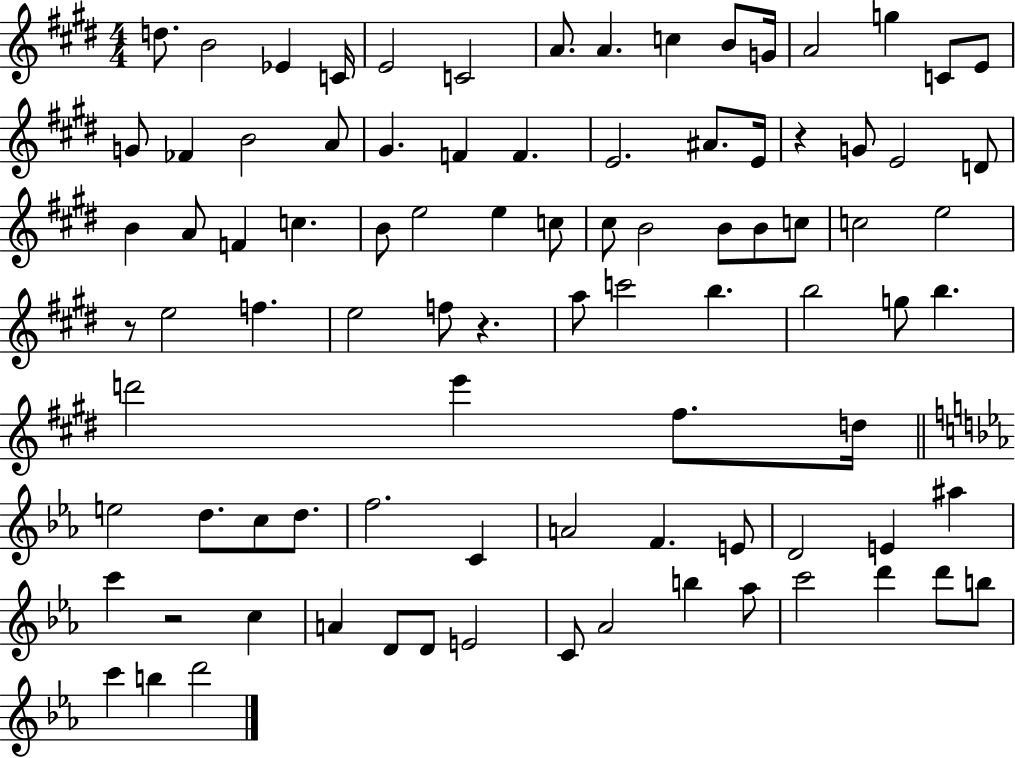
X:1
T:
M:4/4
L:1/8
K:E
=d3/2 B4 _E2 =C/2 | E4 =C4 | A3/2 A3 =c2 B =G/2 | A4 =g2 =C E |
=G _F2 B4 A | G3 =F2 =F3 | E6 ^A3/2 E/2 | z2 =G E4 =D |
B2 A =F2 =c3 | B e4 e2 =c | c B4 B B =c | =c4 e4 |
z e4 =f3 | e4 =f z3 | a =c'4 b3 | b4 =g b3 |
=d'4 e'2 f3/2 =d/2 ||
K:Eb
=e4 d3/2 c d3/2 | f6 C2 | =A4 F3 =E | D4 =E2 ^a2 |
c'2 z4 c2 | =A2 D D =E4 | C A4 =b2 a | c'4 d'2 d' =b |
c'2 =b2 d'4 |]